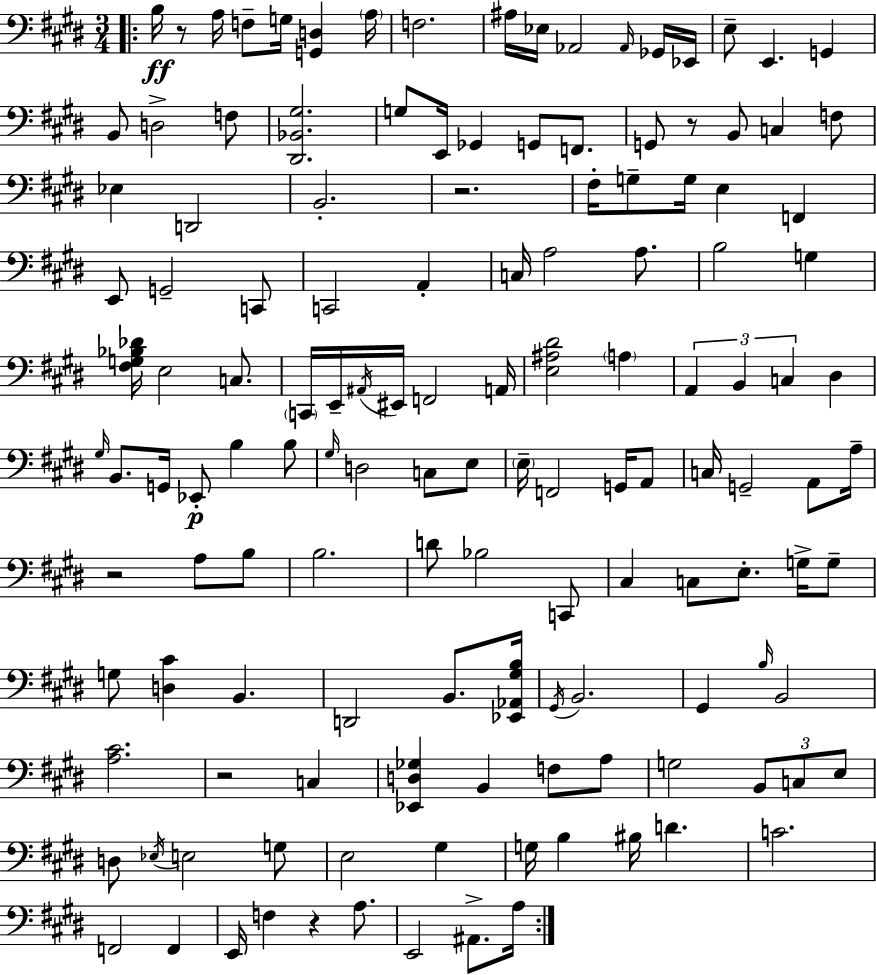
X:1
T:
M:3/4
L:1/8
K:E clef=bass
|: !ff!B,/2 z A,/2 !tenuto!=F, =G,/2 [=G,,=D,]2 A,/2 | =F,6 | ^A,/2 _E,/2 _A,,4 {_A,,/2} _G,,/2 _E,,/2 | !tenuto!E, E,,3 =G,,2 |
B,, !accent!=D,4 =F, | [D,,_B,,G,]6 | =G, E,,/2 _G,,2 =G,, =F,,3/2 | =G,, z B,, =C,2 =F, |
_E,2 =D,,4 | .B,,6 | z6 | .F,/2 !tenuto!=G, =G,/2 E,2 =F,,2 |
E,, !tenuto!=G,,4 =C,, | =C,,4 .A,,2 | =C,/2 A,4 A,3/2 | B,4 =G,2 |
[F,=G,_B,_D]/2 E,4 =C,3/2 | =C,,/2 !tenuto!E,,/2 {/^A,,/2} ^E,,/2 =F,,4 =A,,/2 | [E,^A,D]4 =A,2 | (3A,,2 B,,2 =C,2 D,2 |
{G,/2} B,,3/2 =G,,/2 !p!._E,, B,2 B, | {G,/2} =D,4 =C, E, | !tenuto!E,/2 =F,,4 =G,,/2 A,, | =C,/2 !tenuto!=G,,4 A,, !tenuto!A,/2 |
z4 A, B, | B,6 | =D _B,4 =C,, | C,2 =C, .E,3/2 !accent!=G,/2 !tenuto!=G, |
=G, [=D,C]2 B,,3 | =D,,4 B,,3/2 [_E,,_A,,G,B,]/2 | {/G,,/2} B,,6 | G,,2 {B,/2} B,,4 |
[A,C]6 | z4 =C,2 | [_E,,=D,_G,]2 B,,2 =F, A, | =G,4 (3B,, =C, E, |
=D, {/_E,/2} =E,4 =G, | E,4 G,2 | =G,/2 B,2 ^B,/2 =D3 | =C6 |
=F,,4 =F,,2 | E,,/2 =F,2 z2 A,3/2 | E,,4 !accent!^A,,3/2 =A,/2 :|